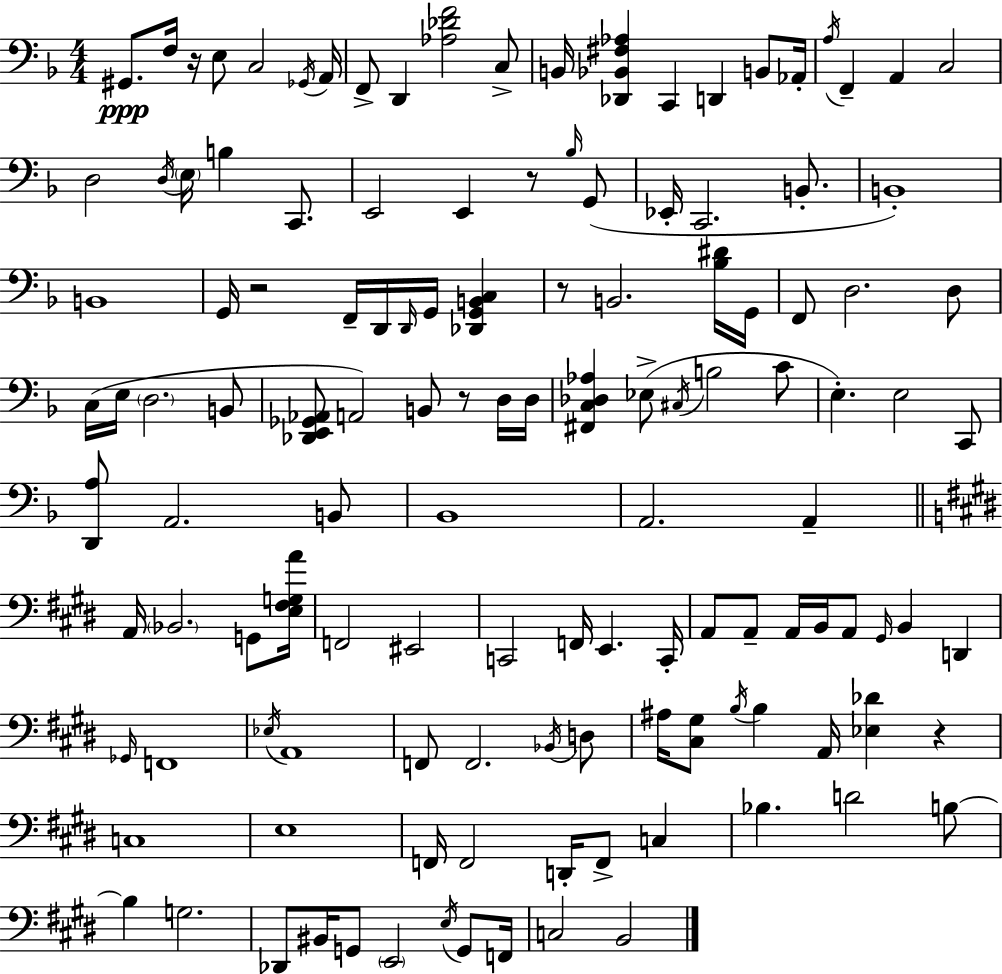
X:1
T:
M:4/4
L:1/8
K:Dm clef=bass
!ppp!^G,,3/2 F,/2 z/2 E, C,4 {/_G,,/2} A,,/2 | !accent!F,, D,,2 [_A,_DF]4 !accent!C, | =B,,/2 [_D,,_B,,^F,_A,]2 C,,2 =D,,2 =B,, ._A,,/2 | {/A,/2} !tenuto!F,,2 A,,2 C,4 |
D,4 {/D,/2} E,/2 =B,2 C,,3/2 | E,,4 E,,2 z {B,/2} (G,, | ._E,,/2 C,,6 .=B,,3/2 | .=B,,8) |
=B,,8 | G,,/2 z4 !tenuto!F,,/2 D,,/2 {D,,/2} G,,/2 [_D,,G,,=B,,C,]2 | z =B,,6 [_B,^D]/2 G,,/2 | F,, D,6 D, |
(C,/2 E,/2 D,6 =B,, | [_D,,E,,_G,,_A,,] =A,,4) =B,, z =D,/2 =D,/2 | [^F,,C,_D,_A,]2 (!accent!_E, {/^C,/2} =B,4 =C | .E,3) E,4 C,, |
[D,,A,] A,,6 =B,, | B,,8 | A,,6 !tenuto!A,,2 ||
K:E clef=bass
A,,/2 _B,,6 =G,, [E,F,=G,A]/2 | =F,,4 ^E,,4 | =C,,4 =F,,/2 E,,3 .=C,,/2 | A,, !tenuto!A,, A,,/2 B,,/2 A,, {G,,/2} B,,2 =D,,2 |
{_G,,/2} =F,,8 | {/_E,/2} A,,8 | =F,, =F,,6 {/_B,,/2} =D, | ^A,/2 [C,G,] {/B,/2} B,2 =A,,/2 [_E,_D]2 z2 |
=C,8 | E,8 | =F,,/2 =F,,4 .=D,,/2 !accent!=F,, =C,2 | _B,3 =D4 =B,- |
B,2 =G,6 | _D,, ^B,,/2 =G,, E,,4 {/E,/2} =G,, =F,,/2 | =C,4 B,,4 |]